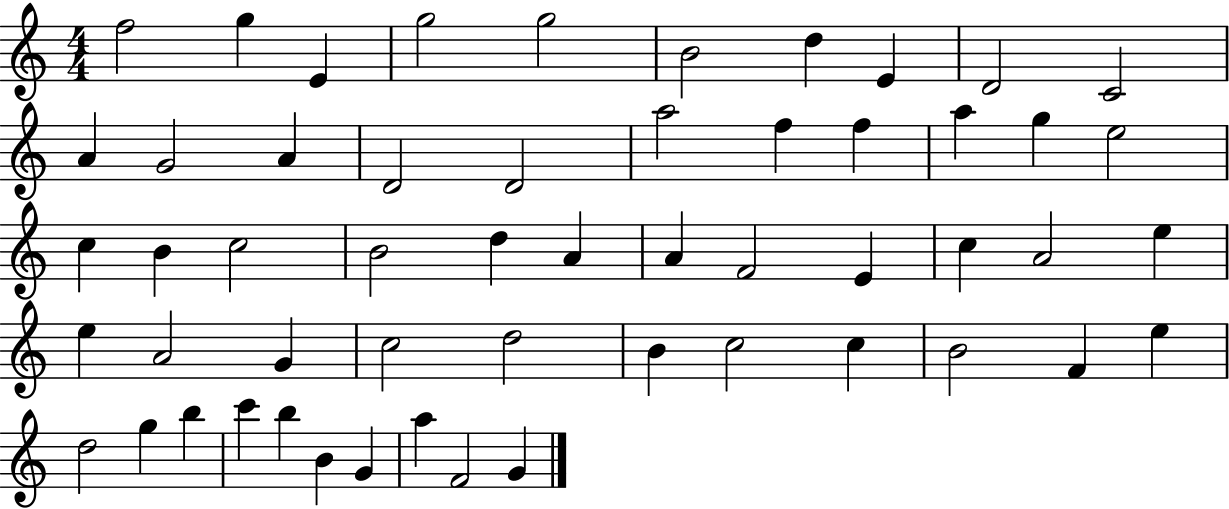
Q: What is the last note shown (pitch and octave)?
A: G4